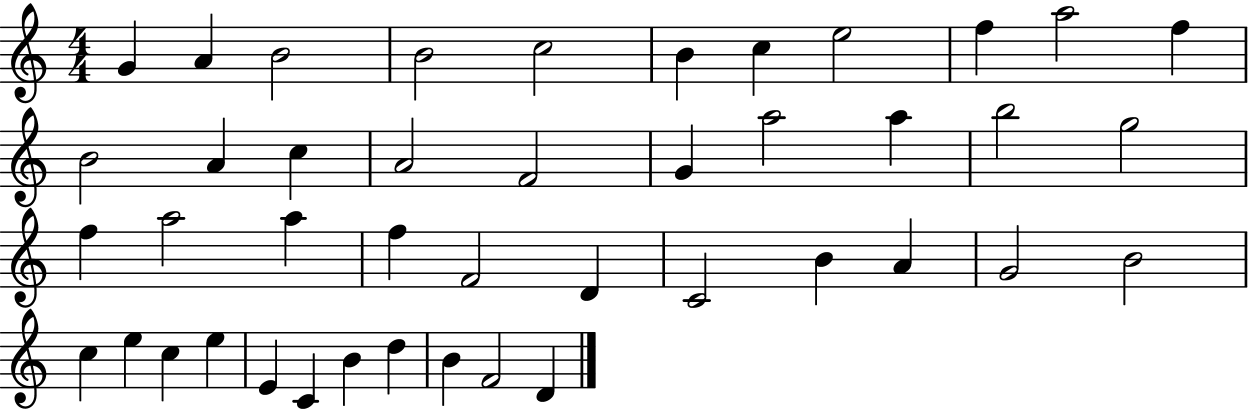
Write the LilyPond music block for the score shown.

{
  \clef treble
  \numericTimeSignature
  \time 4/4
  \key c \major
  g'4 a'4 b'2 | b'2 c''2 | b'4 c''4 e''2 | f''4 a''2 f''4 | \break b'2 a'4 c''4 | a'2 f'2 | g'4 a''2 a''4 | b''2 g''2 | \break f''4 a''2 a''4 | f''4 f'2 d'4 | c'2 b'4 a'4 | g'2 b'2 | \break c''4 e''4 c''4 e''4 | e'4 c'4 b'4 d''4 | b'4 f'2 d'4 | \bar "|."
}